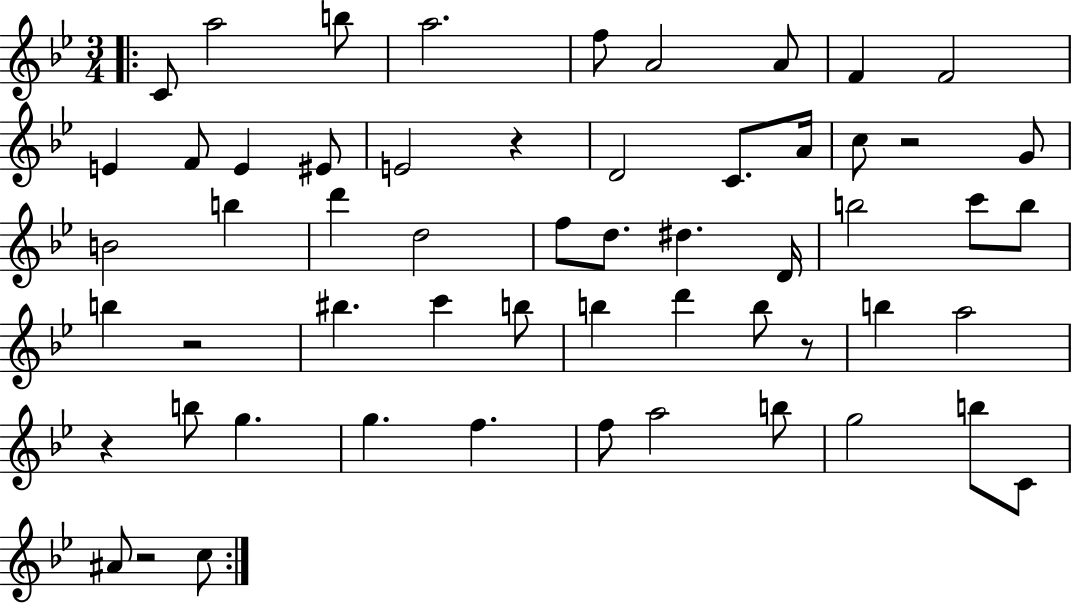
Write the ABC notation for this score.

X:1
T:
M:3/4
L:1/8
K:Bb
|: C a4 =b | a6 | f A4 A | F2 F4 |
=E2 F =E2 ^E | =E4 z2 | D4 C3/2 A/2 | c z4 G |
=B4 =b2 | d'2 d4 | f d3/2 ^d3 =D/2 | =b4 c' =b |
=b2 z4 | ^b3 c'2 =b | =b2 d'2 =b z | =b2 a4 |
z2 =b g3 | g3 f3 | f a4 =b | g4 =b C |
^A z4 c :|